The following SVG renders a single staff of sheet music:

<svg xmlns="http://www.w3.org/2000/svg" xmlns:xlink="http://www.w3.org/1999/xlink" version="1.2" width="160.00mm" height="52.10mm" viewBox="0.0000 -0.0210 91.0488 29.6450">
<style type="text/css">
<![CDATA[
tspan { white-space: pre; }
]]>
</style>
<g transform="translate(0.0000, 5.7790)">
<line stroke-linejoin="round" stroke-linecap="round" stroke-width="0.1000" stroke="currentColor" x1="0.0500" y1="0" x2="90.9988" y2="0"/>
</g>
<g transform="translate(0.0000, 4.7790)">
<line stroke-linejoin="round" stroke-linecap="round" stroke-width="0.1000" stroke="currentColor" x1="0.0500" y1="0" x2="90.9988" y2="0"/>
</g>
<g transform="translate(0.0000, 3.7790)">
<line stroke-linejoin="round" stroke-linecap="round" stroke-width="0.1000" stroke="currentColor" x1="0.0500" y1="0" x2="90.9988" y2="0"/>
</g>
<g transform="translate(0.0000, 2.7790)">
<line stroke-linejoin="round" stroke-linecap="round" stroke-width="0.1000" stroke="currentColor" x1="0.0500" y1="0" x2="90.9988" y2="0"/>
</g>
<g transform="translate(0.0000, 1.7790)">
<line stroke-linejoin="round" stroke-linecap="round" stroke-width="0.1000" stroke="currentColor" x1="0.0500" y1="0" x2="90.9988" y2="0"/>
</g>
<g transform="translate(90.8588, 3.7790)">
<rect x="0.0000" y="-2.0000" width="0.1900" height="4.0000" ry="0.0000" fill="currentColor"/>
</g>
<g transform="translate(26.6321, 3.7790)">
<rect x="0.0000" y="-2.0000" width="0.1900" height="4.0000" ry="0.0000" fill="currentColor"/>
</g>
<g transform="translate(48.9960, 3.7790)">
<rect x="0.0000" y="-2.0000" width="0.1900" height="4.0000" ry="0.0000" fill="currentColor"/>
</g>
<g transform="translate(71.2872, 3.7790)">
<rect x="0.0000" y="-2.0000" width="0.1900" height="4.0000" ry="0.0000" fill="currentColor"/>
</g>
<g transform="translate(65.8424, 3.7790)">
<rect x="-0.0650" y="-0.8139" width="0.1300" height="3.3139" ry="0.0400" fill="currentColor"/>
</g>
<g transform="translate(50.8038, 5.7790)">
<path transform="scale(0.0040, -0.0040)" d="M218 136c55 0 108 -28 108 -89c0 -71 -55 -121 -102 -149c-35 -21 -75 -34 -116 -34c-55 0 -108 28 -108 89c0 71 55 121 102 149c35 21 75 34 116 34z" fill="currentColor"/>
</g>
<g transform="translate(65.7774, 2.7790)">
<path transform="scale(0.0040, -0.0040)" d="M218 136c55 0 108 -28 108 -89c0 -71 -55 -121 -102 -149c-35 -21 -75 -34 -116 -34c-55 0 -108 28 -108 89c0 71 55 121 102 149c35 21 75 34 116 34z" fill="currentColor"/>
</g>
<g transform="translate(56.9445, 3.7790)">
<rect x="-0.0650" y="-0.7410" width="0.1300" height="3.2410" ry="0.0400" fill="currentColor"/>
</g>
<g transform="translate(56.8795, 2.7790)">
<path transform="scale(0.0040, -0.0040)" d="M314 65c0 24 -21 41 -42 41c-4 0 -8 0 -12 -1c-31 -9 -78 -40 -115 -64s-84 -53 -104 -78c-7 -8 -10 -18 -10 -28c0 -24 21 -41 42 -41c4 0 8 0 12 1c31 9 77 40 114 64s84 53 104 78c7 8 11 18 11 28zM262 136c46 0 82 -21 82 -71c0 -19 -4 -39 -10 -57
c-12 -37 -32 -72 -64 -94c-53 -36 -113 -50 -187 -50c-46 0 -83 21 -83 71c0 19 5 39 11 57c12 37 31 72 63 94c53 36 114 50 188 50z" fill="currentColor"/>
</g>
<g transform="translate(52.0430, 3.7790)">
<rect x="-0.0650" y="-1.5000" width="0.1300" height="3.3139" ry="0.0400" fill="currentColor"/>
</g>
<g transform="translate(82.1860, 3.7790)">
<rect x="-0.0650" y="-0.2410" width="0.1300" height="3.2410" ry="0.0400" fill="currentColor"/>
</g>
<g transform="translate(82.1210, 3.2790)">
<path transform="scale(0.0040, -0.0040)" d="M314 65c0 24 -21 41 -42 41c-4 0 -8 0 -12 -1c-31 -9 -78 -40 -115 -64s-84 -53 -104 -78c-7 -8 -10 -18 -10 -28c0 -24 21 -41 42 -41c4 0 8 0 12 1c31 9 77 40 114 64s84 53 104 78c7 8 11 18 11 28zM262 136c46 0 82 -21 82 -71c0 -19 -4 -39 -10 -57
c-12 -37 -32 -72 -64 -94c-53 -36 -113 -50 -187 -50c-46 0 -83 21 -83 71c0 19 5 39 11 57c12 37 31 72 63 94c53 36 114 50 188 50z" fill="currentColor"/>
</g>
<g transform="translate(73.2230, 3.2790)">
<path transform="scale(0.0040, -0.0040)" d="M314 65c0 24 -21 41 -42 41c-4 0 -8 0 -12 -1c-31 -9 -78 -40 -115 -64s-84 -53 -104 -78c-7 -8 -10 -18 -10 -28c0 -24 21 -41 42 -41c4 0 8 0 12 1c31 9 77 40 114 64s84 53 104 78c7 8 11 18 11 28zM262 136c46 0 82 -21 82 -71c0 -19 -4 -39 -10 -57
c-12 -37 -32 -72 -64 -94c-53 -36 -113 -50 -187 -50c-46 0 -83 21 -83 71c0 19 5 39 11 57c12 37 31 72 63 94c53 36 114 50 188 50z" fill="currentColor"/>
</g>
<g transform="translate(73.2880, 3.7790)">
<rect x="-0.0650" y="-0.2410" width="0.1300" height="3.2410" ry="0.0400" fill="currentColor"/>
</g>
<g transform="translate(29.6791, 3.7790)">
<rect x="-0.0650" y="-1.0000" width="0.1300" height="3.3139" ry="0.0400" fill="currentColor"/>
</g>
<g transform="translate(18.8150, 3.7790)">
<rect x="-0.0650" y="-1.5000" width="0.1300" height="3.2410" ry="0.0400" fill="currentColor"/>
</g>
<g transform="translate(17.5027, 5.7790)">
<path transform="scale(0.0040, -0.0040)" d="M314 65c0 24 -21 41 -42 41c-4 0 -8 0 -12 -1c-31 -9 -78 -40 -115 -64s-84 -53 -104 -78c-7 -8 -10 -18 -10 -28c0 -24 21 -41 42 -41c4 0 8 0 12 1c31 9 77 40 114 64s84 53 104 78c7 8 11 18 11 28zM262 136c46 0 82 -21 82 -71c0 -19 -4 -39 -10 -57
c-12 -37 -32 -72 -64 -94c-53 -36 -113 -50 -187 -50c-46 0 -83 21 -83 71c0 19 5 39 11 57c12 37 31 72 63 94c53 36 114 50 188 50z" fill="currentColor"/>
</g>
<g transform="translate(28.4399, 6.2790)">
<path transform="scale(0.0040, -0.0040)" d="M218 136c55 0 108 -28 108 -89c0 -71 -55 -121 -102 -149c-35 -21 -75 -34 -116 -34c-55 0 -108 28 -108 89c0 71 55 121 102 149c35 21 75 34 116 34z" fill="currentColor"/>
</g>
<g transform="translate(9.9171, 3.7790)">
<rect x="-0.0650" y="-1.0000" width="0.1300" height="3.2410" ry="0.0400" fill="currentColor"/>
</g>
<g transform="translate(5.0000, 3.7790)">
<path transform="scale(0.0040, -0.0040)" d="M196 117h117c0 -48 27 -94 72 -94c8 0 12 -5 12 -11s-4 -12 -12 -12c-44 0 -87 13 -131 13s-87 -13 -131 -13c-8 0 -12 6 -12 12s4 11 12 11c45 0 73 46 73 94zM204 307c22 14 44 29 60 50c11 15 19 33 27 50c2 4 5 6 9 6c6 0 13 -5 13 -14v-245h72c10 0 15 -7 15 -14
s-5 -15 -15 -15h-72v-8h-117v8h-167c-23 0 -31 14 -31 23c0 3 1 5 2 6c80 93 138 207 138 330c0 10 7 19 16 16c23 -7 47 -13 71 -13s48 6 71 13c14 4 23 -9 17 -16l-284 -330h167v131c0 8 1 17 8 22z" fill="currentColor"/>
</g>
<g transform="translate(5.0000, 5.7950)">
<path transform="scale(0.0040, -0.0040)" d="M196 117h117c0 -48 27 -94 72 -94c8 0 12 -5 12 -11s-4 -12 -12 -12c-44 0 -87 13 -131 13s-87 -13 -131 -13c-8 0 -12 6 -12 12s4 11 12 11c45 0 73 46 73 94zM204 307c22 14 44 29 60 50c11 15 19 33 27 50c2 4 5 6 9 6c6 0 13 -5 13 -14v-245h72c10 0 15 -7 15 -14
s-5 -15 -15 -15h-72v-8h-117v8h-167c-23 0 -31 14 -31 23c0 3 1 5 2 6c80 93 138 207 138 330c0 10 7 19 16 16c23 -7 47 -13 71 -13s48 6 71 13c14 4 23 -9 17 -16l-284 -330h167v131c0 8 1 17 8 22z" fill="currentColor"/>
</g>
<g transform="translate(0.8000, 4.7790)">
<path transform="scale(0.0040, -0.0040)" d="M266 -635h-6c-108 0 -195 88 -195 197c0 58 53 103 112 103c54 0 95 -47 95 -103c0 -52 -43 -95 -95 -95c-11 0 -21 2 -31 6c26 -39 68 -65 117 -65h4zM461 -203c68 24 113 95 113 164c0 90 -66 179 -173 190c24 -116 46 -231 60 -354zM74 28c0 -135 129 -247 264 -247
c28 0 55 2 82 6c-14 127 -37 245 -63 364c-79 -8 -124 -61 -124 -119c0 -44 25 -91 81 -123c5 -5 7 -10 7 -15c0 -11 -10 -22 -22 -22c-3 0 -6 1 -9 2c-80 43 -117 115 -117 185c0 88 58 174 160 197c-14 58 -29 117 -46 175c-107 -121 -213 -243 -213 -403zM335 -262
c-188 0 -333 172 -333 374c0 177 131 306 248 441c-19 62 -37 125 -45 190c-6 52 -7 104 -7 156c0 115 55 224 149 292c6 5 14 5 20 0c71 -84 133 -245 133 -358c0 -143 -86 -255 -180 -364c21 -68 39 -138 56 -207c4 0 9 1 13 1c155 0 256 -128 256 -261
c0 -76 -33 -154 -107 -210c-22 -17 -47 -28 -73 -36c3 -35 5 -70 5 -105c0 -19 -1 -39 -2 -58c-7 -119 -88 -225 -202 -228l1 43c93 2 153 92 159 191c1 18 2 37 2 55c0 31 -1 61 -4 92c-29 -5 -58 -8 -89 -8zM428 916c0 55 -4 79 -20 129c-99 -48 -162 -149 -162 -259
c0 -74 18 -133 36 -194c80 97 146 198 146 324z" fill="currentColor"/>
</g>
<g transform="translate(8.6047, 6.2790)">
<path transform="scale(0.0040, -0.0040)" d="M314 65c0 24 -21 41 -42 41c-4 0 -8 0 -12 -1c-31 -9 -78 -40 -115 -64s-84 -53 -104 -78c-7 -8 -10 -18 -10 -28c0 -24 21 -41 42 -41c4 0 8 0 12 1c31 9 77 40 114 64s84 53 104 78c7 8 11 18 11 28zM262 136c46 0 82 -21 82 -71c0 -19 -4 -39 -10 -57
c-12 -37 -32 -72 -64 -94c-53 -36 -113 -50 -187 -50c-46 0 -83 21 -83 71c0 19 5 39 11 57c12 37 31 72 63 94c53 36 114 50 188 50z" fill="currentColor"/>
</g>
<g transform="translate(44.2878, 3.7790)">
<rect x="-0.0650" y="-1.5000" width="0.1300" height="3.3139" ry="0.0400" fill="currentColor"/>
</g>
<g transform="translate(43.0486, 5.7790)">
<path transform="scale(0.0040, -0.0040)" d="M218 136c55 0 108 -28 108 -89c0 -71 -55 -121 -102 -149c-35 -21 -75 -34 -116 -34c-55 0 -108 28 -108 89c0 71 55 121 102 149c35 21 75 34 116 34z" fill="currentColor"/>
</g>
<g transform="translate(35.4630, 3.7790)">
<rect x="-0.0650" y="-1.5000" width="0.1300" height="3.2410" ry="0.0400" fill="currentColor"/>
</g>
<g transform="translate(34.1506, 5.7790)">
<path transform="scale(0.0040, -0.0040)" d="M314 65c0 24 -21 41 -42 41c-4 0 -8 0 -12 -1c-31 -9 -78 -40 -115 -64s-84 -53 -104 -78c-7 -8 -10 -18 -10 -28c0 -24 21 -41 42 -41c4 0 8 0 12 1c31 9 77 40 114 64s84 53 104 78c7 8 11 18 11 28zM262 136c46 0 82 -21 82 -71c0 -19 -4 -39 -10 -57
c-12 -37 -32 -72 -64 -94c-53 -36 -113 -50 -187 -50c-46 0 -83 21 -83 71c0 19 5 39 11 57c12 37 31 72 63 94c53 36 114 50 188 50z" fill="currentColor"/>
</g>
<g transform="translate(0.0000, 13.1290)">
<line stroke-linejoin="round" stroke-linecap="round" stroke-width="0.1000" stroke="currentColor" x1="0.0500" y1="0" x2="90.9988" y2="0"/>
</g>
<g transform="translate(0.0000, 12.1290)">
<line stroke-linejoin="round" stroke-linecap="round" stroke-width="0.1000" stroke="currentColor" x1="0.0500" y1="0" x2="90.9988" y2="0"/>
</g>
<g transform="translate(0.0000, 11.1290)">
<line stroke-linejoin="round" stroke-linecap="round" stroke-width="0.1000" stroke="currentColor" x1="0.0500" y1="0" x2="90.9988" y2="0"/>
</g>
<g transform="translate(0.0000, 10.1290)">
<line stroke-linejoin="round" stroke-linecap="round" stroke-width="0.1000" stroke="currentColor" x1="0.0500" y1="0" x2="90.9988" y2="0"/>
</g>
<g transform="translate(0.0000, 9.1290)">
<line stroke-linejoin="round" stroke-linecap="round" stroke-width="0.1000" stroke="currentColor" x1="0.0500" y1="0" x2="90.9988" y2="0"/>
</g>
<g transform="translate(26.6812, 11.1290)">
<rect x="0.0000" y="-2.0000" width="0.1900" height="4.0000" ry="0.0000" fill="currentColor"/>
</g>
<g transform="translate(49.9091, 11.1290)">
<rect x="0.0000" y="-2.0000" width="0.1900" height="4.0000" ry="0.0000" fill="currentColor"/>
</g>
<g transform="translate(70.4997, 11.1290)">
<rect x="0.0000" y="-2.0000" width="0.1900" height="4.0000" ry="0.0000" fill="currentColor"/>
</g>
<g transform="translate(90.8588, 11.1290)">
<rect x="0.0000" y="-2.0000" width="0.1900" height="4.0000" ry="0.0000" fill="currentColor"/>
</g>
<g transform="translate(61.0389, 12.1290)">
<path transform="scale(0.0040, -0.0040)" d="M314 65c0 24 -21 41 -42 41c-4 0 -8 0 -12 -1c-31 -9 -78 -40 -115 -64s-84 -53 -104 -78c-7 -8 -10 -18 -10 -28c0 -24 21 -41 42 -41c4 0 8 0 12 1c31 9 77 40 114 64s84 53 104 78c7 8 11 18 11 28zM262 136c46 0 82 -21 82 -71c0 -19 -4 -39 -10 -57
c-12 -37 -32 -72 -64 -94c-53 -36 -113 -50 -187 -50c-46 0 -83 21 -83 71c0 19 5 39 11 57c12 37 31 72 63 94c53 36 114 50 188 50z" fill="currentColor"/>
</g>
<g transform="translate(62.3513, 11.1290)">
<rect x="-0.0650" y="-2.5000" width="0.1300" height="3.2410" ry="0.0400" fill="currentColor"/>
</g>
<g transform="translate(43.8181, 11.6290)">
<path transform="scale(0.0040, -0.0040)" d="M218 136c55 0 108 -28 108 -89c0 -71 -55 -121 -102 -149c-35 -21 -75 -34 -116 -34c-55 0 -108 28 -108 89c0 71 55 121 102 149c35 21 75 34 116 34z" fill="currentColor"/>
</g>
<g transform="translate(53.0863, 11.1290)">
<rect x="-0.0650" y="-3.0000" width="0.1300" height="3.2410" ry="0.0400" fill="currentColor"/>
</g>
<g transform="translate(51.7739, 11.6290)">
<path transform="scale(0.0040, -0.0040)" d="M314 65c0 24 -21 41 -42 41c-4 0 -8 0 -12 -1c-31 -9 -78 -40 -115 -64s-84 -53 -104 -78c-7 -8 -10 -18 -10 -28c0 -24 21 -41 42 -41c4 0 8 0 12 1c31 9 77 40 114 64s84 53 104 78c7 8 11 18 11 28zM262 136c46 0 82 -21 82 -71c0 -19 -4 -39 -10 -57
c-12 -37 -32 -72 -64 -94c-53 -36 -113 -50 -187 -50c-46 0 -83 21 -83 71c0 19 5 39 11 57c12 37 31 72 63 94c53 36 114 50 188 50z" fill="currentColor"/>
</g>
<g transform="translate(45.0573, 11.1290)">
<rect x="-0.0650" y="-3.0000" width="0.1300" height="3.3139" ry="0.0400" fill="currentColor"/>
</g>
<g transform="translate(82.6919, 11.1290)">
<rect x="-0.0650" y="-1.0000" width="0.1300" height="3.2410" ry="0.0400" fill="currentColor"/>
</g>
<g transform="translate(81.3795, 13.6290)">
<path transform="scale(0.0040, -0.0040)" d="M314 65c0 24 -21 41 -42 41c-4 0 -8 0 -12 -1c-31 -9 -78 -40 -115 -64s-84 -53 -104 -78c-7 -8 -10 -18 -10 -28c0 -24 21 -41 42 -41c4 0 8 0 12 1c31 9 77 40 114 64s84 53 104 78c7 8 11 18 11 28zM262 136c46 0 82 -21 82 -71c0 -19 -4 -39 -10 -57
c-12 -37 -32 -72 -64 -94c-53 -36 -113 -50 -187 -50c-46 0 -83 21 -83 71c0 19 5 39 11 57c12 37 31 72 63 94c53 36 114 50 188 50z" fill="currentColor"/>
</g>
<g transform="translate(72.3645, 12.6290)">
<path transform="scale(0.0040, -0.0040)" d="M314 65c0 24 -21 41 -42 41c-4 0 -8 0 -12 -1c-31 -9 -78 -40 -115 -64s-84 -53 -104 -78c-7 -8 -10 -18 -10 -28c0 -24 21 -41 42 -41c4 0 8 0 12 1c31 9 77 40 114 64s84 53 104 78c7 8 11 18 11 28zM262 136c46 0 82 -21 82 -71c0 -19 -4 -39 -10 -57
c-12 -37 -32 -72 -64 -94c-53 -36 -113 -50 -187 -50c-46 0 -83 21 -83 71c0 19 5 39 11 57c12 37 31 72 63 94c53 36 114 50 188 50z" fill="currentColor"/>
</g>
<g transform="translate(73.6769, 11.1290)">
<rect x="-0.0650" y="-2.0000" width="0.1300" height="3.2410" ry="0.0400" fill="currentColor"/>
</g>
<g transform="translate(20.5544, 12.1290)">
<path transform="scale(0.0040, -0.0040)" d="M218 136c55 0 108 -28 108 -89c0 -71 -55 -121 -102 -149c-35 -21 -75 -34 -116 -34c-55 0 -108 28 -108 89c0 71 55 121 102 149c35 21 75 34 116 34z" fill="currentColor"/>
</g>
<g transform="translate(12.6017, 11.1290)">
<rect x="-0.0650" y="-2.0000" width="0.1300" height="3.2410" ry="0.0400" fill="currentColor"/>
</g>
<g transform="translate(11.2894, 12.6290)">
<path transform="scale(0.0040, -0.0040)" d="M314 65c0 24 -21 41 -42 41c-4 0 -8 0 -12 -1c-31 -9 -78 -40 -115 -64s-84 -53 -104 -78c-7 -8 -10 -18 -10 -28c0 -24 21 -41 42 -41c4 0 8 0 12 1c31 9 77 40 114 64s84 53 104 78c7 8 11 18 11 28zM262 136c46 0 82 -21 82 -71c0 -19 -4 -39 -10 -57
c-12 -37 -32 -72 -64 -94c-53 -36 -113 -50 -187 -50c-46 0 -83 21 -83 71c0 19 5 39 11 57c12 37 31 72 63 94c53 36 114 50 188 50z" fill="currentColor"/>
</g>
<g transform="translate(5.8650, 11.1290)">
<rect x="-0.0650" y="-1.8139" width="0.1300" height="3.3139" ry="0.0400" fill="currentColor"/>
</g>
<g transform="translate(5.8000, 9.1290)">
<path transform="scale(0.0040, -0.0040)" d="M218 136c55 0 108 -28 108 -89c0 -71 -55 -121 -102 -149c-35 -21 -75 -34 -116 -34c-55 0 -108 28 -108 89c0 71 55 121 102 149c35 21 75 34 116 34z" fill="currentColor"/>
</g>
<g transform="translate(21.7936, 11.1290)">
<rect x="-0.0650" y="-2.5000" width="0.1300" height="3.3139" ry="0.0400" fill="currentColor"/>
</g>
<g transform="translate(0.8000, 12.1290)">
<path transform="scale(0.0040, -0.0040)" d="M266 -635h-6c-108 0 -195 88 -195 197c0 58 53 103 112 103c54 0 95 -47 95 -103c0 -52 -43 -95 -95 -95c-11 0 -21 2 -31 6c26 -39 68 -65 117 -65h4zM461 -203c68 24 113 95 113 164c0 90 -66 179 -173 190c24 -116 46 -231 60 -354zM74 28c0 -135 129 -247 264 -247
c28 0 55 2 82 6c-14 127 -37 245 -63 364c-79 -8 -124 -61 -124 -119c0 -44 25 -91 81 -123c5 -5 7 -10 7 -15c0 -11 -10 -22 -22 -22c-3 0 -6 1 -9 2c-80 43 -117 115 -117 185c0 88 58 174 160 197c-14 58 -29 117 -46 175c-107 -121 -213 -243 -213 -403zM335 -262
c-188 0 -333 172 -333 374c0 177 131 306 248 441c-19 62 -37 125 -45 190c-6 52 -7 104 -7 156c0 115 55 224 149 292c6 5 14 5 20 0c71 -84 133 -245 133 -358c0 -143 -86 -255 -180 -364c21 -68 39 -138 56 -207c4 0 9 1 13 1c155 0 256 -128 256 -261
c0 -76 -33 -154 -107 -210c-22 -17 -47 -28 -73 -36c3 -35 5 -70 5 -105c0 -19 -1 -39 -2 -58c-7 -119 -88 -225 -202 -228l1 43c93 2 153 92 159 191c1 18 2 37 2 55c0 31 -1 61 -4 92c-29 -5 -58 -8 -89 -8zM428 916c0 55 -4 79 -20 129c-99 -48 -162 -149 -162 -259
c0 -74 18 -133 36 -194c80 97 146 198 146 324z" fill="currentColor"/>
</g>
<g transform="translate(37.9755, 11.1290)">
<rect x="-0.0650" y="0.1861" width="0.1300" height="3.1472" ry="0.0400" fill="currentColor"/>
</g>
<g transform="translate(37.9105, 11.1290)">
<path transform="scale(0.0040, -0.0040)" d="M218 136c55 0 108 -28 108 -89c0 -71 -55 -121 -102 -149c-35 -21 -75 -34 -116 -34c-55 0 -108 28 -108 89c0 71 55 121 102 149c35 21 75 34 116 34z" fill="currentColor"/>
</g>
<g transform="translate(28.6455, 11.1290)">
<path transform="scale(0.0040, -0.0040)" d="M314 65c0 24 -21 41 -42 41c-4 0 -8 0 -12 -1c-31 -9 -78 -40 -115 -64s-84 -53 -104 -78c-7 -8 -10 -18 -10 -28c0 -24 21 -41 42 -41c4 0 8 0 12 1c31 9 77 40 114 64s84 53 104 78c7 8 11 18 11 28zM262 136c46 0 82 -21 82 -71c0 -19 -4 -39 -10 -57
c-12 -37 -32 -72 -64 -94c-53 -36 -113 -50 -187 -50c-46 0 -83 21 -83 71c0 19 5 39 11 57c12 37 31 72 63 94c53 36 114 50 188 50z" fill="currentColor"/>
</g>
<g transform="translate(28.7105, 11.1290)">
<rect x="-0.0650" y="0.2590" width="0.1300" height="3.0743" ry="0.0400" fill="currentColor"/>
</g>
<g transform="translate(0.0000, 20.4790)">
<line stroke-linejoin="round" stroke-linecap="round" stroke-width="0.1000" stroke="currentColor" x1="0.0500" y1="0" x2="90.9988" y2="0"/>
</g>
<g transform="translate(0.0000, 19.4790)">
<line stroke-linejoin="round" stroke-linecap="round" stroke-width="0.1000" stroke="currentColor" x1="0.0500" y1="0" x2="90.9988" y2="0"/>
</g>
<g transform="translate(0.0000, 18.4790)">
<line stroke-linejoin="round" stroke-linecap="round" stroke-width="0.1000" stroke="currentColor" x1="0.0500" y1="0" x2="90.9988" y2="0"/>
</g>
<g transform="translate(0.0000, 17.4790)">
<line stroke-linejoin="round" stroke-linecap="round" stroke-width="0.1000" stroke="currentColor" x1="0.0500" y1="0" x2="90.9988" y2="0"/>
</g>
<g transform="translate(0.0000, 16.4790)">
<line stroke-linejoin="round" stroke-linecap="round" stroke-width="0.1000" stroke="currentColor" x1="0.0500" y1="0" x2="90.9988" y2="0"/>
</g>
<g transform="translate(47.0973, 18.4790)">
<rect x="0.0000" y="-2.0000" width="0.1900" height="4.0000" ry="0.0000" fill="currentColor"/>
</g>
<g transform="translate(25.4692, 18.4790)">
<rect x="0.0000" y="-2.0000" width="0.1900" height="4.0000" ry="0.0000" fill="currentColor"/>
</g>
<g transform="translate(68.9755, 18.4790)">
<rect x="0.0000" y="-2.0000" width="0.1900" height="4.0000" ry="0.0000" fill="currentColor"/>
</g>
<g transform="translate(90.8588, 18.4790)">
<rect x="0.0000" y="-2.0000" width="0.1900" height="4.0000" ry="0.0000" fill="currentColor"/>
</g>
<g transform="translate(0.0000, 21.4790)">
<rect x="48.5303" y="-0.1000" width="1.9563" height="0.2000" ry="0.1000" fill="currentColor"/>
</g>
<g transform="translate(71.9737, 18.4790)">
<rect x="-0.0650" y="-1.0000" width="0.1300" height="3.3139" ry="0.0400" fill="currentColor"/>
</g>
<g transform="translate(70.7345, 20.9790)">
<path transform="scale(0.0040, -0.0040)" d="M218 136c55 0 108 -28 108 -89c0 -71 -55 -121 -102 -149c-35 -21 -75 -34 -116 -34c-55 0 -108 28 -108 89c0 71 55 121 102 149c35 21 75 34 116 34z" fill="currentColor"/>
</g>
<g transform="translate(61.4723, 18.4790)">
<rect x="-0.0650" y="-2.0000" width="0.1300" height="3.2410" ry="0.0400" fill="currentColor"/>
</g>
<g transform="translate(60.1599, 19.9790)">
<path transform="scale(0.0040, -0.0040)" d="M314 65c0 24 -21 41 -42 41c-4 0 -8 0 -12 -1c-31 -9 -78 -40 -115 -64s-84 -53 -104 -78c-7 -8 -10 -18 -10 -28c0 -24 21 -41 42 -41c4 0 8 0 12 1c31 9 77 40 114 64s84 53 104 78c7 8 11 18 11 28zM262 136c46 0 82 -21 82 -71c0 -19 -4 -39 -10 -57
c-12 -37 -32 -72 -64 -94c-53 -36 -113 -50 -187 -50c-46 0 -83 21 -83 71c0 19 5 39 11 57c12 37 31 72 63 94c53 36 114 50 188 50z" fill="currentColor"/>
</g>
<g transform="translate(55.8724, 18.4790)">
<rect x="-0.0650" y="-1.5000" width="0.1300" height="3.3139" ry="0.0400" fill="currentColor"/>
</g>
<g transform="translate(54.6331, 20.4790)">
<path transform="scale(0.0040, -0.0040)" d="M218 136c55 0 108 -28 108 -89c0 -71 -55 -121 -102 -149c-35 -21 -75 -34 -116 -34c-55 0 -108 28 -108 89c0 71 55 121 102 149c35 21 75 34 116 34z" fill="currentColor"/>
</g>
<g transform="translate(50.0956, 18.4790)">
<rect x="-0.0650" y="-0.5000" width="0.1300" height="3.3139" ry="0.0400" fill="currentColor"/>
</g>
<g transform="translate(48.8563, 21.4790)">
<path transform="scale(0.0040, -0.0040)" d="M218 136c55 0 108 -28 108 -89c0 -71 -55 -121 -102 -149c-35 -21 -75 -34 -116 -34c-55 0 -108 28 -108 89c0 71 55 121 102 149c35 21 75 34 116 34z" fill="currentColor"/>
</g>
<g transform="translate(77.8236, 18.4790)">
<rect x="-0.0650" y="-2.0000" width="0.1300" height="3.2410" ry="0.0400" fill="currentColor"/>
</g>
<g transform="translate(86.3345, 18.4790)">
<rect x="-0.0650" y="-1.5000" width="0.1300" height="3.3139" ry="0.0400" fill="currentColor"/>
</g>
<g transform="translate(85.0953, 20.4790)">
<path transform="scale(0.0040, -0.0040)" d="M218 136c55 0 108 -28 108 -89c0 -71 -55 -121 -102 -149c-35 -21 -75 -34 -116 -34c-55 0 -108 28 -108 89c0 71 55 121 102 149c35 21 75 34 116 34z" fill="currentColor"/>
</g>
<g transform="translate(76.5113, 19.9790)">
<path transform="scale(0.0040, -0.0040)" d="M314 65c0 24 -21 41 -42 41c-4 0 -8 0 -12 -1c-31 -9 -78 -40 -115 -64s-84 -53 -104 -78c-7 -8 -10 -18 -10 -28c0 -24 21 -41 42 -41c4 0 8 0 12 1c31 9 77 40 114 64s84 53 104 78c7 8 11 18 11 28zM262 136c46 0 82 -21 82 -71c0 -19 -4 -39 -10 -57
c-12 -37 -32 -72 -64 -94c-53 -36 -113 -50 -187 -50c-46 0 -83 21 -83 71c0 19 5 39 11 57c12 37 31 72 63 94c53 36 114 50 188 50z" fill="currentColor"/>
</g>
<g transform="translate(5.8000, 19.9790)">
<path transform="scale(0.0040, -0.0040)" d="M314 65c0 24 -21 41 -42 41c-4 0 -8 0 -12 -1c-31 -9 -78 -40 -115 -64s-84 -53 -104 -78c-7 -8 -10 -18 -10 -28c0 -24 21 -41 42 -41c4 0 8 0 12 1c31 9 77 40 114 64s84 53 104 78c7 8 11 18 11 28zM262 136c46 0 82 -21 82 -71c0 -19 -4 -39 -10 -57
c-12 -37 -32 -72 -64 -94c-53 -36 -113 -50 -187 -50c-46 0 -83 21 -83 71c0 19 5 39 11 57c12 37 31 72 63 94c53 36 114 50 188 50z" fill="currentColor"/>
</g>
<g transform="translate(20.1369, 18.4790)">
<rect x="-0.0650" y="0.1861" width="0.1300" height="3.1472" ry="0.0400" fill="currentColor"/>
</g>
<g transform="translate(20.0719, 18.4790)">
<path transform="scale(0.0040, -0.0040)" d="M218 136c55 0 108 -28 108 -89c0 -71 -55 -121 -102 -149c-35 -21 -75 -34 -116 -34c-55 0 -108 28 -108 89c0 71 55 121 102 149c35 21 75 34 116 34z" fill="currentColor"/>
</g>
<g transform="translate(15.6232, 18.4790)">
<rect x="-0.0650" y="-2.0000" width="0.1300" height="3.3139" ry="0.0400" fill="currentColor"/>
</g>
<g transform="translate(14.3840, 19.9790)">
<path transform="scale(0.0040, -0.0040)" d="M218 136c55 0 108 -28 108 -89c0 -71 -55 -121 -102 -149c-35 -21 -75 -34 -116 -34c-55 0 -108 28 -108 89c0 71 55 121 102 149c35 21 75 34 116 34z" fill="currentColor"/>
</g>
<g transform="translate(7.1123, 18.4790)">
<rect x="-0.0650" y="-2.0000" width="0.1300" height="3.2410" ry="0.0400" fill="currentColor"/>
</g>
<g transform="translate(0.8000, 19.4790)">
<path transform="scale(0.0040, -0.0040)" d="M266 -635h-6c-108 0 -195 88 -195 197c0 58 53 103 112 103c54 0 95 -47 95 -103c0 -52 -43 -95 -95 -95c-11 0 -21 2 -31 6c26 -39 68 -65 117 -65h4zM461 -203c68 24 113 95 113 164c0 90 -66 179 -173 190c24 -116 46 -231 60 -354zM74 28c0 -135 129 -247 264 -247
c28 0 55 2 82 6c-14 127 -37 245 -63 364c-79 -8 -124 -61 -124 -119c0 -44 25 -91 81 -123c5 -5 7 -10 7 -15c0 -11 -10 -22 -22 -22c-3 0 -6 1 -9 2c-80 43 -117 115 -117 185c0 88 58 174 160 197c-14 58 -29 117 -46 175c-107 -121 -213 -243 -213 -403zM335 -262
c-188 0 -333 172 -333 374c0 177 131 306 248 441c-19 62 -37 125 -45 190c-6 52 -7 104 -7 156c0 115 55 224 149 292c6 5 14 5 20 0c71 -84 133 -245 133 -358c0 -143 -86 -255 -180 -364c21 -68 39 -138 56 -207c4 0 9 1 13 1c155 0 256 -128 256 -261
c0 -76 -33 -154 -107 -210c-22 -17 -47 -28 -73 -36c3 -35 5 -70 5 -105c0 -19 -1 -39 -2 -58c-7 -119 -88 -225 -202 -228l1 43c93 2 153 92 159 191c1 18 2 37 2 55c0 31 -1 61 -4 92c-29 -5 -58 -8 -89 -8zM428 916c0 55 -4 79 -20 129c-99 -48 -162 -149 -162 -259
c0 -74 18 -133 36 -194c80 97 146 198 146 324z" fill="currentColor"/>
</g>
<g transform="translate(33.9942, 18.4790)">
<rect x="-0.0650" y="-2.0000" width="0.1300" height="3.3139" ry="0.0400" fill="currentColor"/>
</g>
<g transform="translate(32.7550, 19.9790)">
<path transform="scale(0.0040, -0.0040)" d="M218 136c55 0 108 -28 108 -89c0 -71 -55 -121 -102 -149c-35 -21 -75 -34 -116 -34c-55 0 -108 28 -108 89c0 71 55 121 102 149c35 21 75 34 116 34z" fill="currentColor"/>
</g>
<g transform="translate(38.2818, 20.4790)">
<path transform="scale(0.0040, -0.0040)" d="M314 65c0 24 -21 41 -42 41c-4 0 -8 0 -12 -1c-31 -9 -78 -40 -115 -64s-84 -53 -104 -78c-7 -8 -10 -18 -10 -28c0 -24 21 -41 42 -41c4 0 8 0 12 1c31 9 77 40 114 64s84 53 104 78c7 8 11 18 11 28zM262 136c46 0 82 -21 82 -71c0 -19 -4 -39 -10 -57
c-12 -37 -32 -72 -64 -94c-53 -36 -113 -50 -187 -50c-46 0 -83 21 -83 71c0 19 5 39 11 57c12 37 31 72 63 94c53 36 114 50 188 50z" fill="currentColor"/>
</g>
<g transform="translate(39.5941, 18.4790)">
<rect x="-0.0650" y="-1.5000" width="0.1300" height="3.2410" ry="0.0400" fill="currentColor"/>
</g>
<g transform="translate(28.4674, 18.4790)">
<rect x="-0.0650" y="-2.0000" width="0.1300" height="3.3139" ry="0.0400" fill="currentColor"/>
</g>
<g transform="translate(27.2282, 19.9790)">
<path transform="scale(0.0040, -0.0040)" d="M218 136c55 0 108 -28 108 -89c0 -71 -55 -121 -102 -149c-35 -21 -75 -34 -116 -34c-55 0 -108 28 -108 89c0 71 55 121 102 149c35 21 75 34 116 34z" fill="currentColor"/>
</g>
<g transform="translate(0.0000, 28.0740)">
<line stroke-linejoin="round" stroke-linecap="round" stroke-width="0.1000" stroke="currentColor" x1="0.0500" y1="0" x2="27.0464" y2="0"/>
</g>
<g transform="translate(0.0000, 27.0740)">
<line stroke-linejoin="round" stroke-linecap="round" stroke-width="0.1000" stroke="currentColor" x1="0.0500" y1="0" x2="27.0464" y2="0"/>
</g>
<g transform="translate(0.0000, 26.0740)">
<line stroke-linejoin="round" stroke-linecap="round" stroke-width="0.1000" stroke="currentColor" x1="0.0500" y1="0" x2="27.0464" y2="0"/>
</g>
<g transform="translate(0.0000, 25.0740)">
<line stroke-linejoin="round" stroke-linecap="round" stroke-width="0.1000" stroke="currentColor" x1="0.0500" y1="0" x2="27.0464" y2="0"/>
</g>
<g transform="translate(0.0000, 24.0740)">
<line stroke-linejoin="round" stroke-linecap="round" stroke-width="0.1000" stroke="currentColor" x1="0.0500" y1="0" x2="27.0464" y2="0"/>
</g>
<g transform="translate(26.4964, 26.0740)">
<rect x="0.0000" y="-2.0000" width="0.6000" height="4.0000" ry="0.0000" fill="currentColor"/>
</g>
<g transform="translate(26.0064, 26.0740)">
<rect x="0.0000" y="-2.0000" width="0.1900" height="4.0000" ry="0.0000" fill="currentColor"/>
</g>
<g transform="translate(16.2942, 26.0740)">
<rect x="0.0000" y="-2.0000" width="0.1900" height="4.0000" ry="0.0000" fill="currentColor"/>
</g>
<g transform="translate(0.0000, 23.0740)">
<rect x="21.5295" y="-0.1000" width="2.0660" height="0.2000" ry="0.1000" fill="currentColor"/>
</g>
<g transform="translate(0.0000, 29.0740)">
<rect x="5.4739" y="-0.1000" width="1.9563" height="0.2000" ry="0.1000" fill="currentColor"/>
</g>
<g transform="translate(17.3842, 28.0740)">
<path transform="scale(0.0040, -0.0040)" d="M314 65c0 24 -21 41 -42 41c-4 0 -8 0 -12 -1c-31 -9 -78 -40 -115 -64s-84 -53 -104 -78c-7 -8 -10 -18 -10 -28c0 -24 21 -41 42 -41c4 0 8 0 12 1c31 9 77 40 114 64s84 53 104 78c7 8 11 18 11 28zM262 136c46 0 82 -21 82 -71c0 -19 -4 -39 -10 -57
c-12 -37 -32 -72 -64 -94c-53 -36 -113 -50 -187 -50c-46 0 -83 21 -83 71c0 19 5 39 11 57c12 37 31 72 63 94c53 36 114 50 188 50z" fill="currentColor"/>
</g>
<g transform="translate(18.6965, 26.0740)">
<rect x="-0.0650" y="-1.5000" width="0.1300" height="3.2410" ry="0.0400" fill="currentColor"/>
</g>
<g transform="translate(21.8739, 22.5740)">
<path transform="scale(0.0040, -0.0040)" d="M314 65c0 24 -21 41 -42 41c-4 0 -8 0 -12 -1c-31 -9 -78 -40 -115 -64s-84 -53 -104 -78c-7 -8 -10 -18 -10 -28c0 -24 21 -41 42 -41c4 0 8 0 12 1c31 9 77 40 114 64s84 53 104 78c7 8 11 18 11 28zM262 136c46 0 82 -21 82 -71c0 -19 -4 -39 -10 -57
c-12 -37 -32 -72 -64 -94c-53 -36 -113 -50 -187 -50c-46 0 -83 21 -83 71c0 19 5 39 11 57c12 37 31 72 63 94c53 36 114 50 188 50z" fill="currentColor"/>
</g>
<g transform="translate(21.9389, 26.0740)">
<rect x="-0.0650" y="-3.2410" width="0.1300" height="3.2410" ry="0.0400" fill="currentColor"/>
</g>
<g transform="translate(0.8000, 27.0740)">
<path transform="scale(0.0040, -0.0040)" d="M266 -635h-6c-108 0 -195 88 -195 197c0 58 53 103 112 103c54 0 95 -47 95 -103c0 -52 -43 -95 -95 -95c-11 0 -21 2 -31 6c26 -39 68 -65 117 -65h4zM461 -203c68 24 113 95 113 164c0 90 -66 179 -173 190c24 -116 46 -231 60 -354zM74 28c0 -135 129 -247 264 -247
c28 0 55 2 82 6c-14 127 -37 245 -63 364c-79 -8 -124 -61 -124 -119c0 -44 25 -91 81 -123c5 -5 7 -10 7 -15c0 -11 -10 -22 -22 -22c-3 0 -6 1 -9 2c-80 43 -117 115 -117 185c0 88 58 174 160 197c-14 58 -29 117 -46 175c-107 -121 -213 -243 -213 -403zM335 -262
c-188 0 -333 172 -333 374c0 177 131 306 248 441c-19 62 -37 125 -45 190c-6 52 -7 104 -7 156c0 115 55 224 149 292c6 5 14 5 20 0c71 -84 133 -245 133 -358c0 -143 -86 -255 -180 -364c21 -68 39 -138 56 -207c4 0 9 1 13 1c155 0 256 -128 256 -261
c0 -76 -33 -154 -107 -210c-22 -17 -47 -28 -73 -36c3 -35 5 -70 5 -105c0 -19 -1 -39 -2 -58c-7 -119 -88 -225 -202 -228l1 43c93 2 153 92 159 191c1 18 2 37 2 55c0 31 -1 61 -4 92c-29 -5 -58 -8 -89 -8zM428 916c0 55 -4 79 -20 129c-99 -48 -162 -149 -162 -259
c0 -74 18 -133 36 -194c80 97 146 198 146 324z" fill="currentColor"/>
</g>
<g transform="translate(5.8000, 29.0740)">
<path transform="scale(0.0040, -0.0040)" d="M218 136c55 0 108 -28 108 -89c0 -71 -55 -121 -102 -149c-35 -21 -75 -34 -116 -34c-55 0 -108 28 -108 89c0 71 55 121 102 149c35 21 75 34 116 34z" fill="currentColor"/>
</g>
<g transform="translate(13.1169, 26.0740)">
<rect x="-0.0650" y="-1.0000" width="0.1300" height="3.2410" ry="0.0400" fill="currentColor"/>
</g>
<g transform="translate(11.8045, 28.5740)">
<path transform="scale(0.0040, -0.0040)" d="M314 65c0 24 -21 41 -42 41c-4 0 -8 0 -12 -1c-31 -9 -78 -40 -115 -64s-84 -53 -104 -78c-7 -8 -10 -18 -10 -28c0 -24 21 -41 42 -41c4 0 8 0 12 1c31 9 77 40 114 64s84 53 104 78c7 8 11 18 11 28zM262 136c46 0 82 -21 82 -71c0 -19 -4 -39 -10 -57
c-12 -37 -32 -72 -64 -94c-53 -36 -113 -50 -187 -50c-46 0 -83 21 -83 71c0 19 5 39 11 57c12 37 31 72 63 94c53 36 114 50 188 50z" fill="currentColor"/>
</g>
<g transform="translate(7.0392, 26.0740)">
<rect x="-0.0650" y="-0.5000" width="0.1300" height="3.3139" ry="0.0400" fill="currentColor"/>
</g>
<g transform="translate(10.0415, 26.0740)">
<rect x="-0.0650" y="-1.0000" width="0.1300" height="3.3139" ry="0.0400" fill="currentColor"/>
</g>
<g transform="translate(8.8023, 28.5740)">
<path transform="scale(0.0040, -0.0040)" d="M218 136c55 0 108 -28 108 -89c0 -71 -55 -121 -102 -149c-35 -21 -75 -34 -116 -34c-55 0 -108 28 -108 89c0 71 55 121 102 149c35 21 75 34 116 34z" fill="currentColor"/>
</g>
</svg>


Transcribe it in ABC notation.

X:1
T:
M:4/4
L:1/8
K:C
D4 E4 | D2 E4 E2 | E2 d4 d2 | c4 c4 |
f2 F4 G2 | B4 B2 A2 | A4 G4 | F4 D4 |
F4 F2 B2 | F2 F2 E4 | C2 E2 F4 | D2 F4 E2 |
C2 D2 D4 | E4 b4 |]